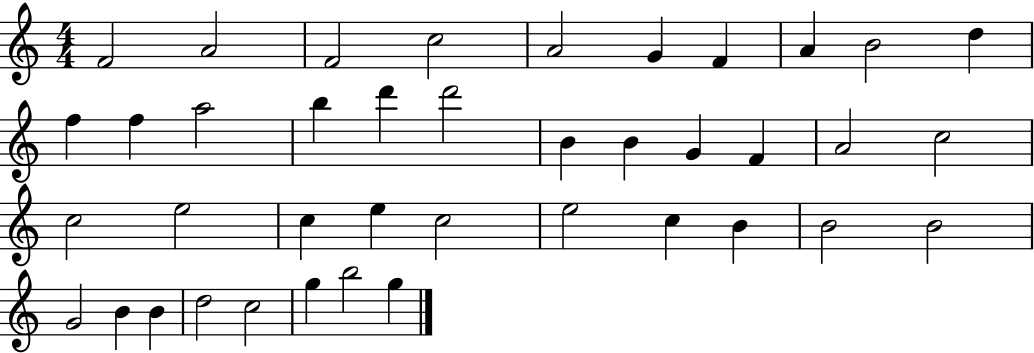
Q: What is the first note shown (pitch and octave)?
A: F4